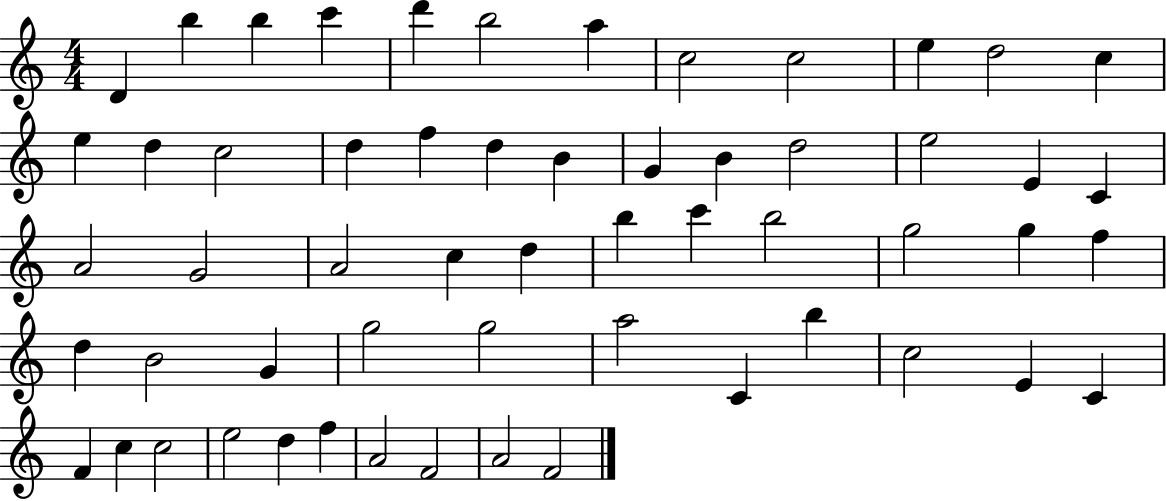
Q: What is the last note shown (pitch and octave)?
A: F4